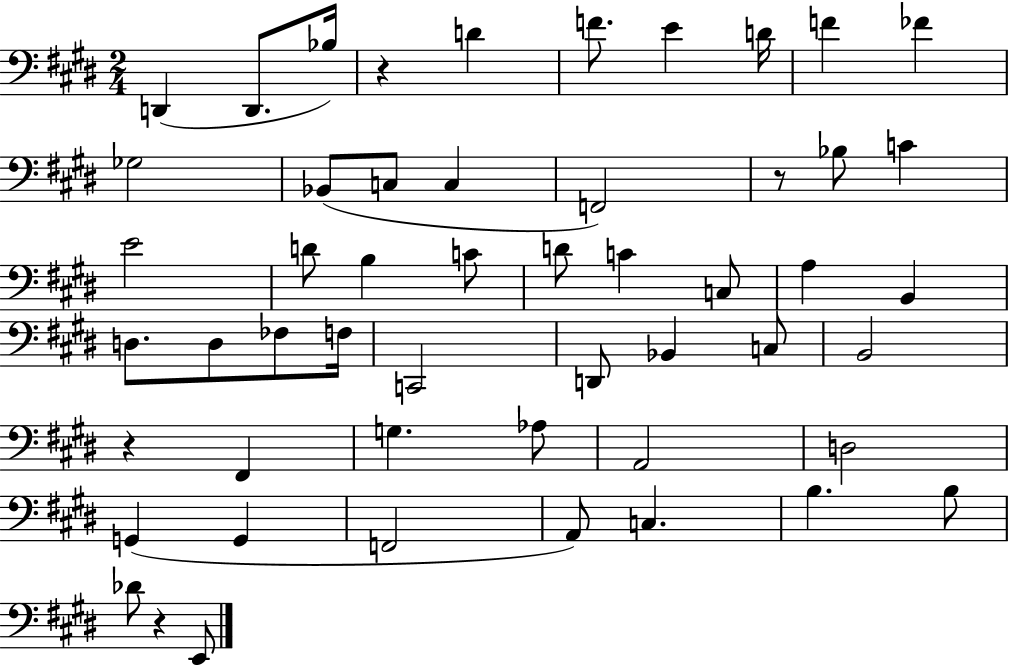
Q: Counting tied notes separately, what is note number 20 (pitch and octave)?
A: C4